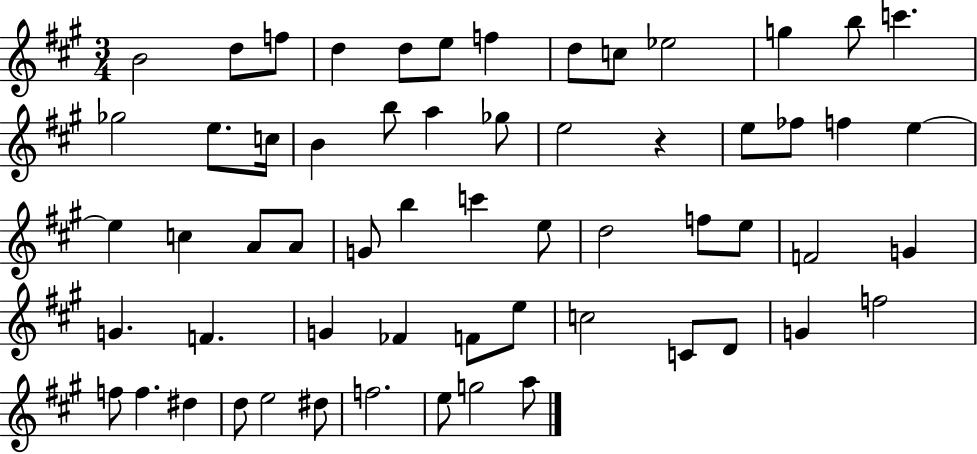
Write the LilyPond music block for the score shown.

{
  \clef treble
  \numericTimeSignature
  \time 3/4
  \key a \major
  b'2 d''8 f''8 | d''4 d''8 e''8 f''4 | d''8 c''8 ees''2 | g''4 b''8 c'''4. | \break ges''2 e''8. c''16 | b'4 b''8 a''4 ges''8 | e''2 r4 | e''8 fes''8 f''4 e''4~ | \break e''4 c''4 a'8 a'8 | g'8 b''4 c'''4 e''8 | d''2 f''8 e''8 | f'2 g'4 | \break g'4. f'4. | g'4 fes'4 f'8 e''8 | c''2 c'8 d'8 | g'4 f''2 | \break f''8 f''4. dis''4 | d''8 e''2 dis''8 | f''2. | e''8 g''2 a''8 | \break \bar "|."
}